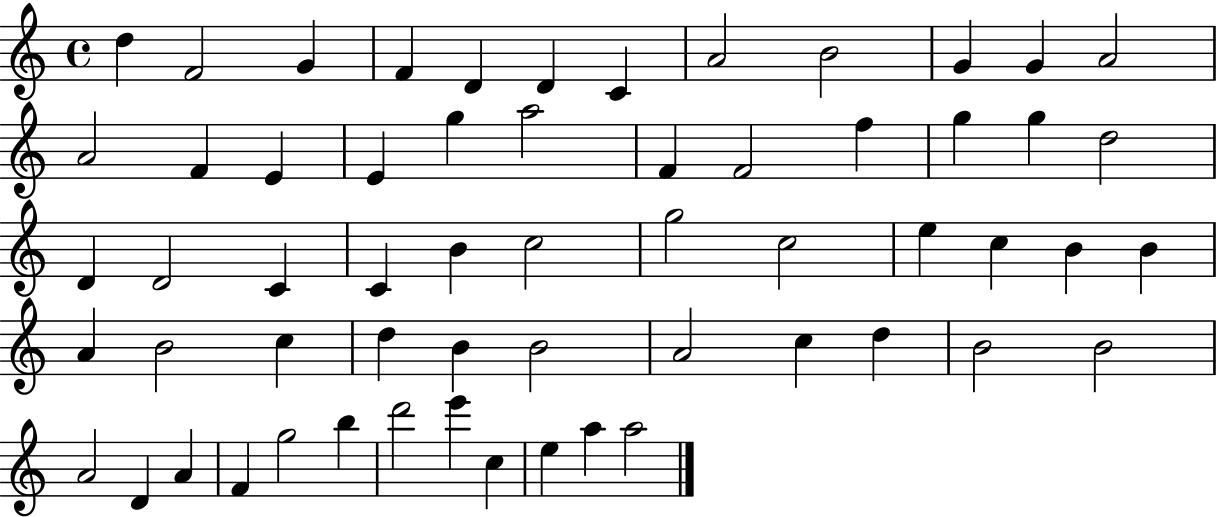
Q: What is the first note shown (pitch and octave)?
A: D5